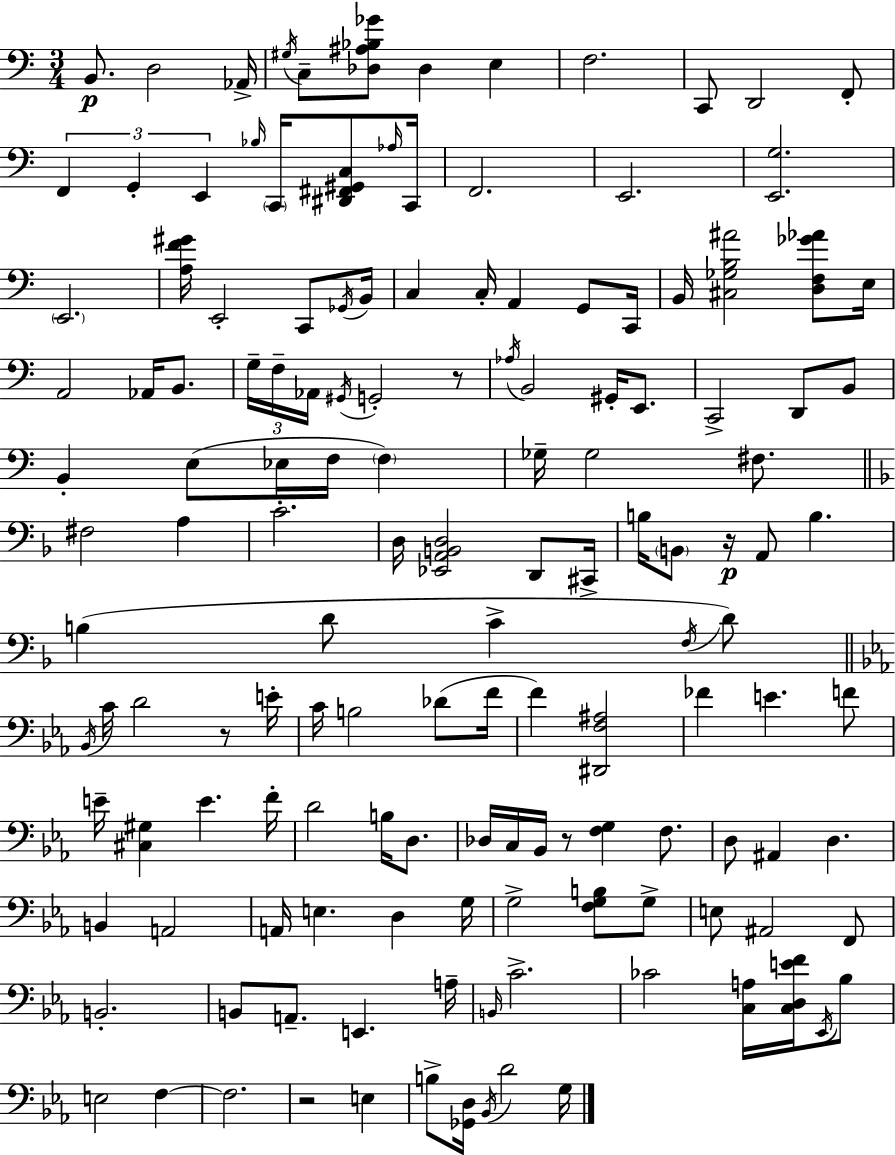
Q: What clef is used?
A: bass